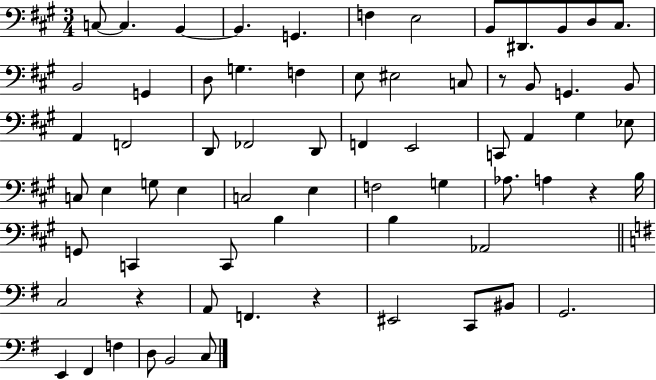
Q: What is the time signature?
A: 3/4